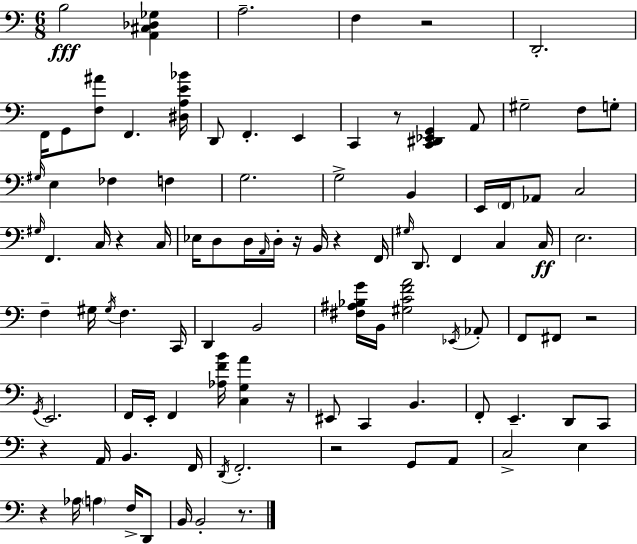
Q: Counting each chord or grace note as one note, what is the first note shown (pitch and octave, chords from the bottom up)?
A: B3